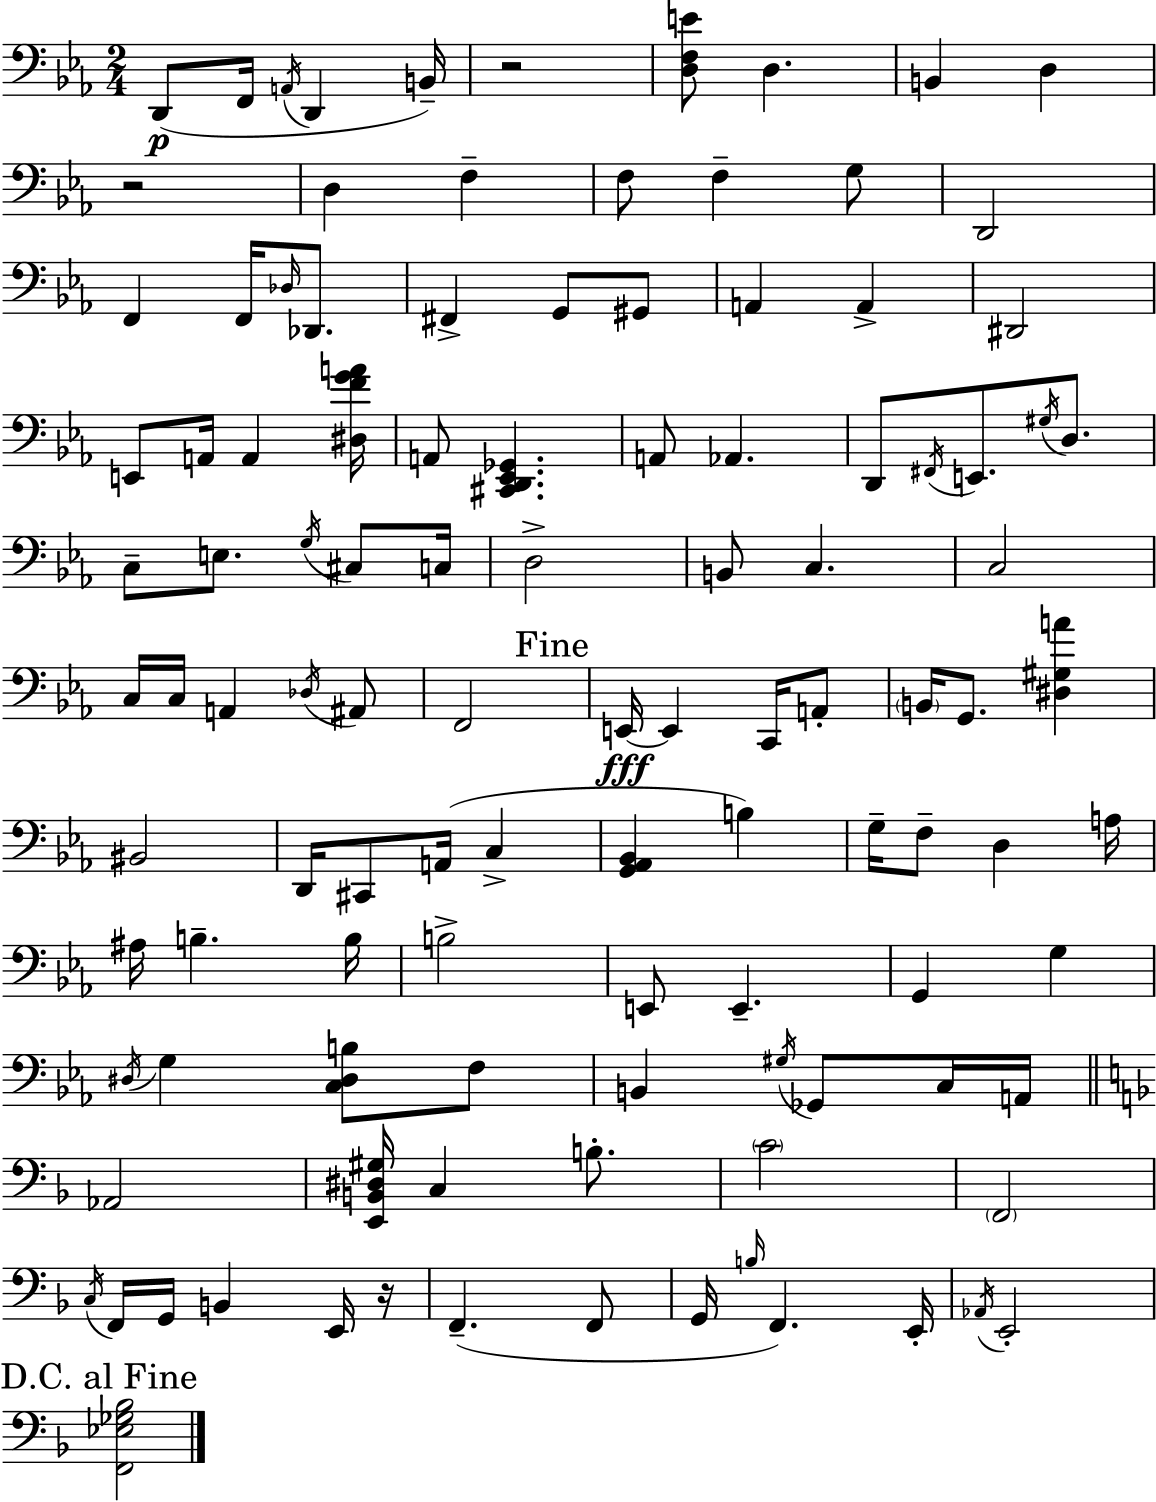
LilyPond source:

{
  \clef bass
  \numericTimeSignature
  \time 2/4
  \key ees \major
  d,8(\p f,16 \acciaccatura { a,16 } d,4 b,16--) | r2 | <d f e'>8 d4. | b,4 d4 | \break r2 | d4 f4-- | f8 f4-- g8 | d,2 | \break f,4 f,16 \grace { des16 } des,8. | fis,4-> g,8 gis,8 | a,4 a,4-> | dis,2 | \break e,8 a,16 a,4 <dis f' g' a'>16 | a,8 <cis, d, ees, ges,>4. | a,8 aes,4. | d,8 \acciaccatura { fis,16 } e,8. \acciaccatura { gis16 } d8. | \break c8-- e8. \acciaccatura { g16 } cis8 c16 | d2-> | b,8 c4. | c2 | \break c16 c16 a,4 \acciaccatura { des16 } ais,8 | f,2 | \once \override Score.RehearsalMark.break-visibility = #begin-of-line-invisible \once \override Score.RehearsalMark.self-alignment-X = #RIGHT \mark "Fine" e,16~\fff e,4 c,16 a,8-. | \parenthesize b,16 g,8. <dis gis a'>4 | \break bis,2 | d,16 cis,8 a,16( c4-> | <g, aes, bes,>4 b4) | g16-- f8-- d4 a16 | \break ais16 b4.-- b16 | b2-> | e,8 e,4.-- | g,4 g4 | \break \acciaccatura { dis16 } g4 <c dis b>8 f8 | b,4 \acciaccatura { gis16 } ges,8 c16 a,16 | \bar "||" \break \key f \major aes,2 | <e, b, dis gis>16 c4 b8.-. | \parenthesize c'2 | \parenthesize f,2 | \break \acciaccatura { c16 } f,16 g,16 b,4 e,16 r16 | f,4.--( f,8 | g,16 \grace { b16 }) f,4. e,16-. | \acciaccatura { aes,16 } e,2-. | \break <f, ees ges bes>2 | \once \override Score.RehearsalMark.break-visibility = #begin-of-line-invisible \once \override Score.RehearsalMark.self-alignment-X = #RIGHT \mark "D.C. al Fine" \bar "|."
}